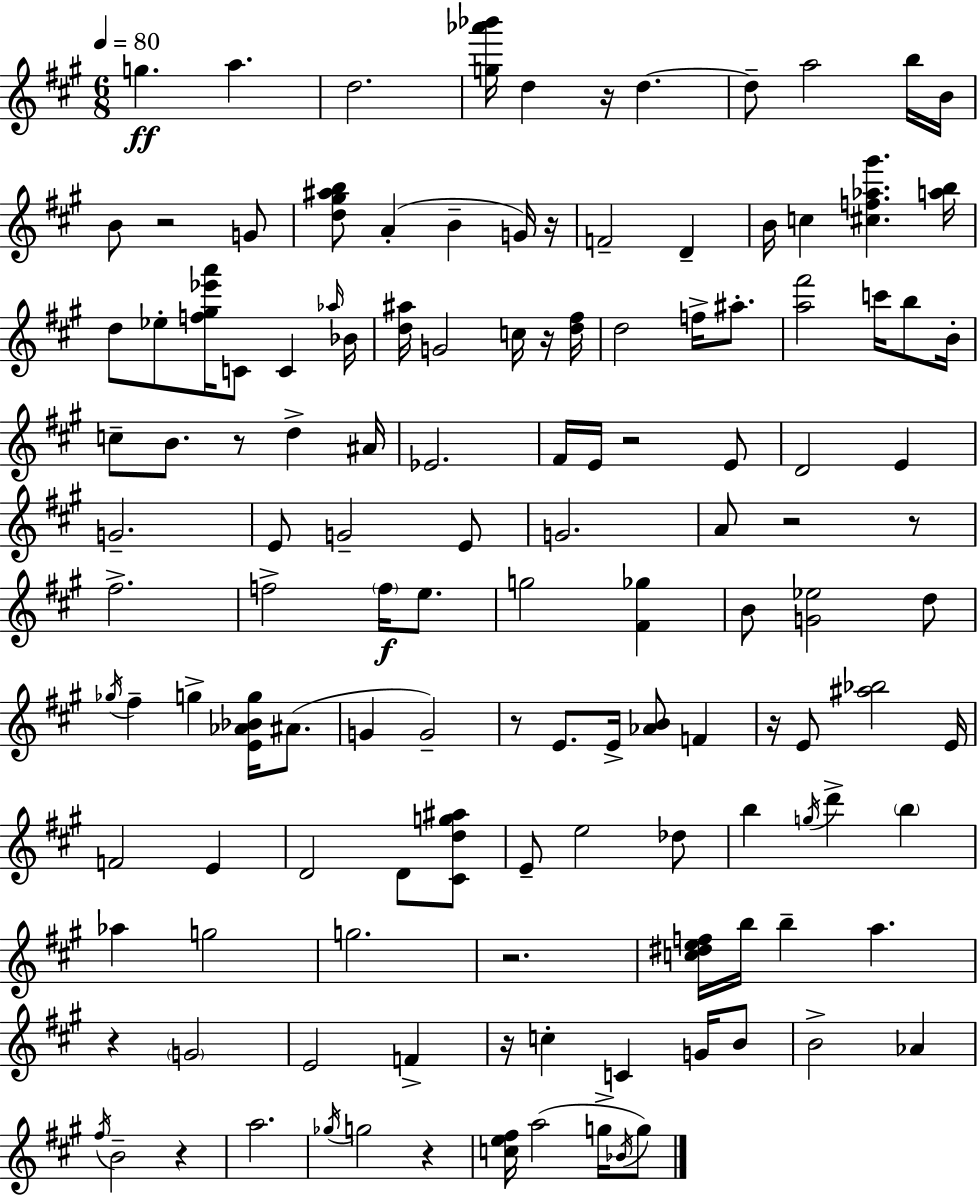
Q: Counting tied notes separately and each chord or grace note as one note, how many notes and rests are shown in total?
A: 132